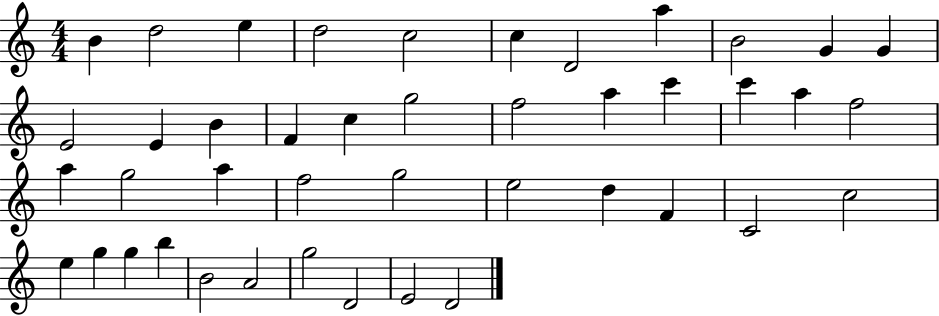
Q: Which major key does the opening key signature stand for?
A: C major